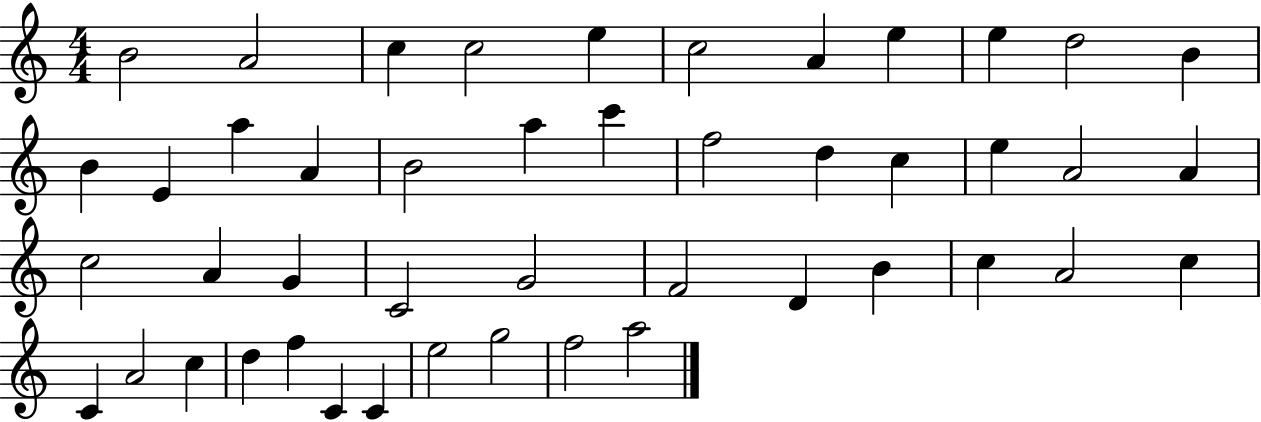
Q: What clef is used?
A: treble